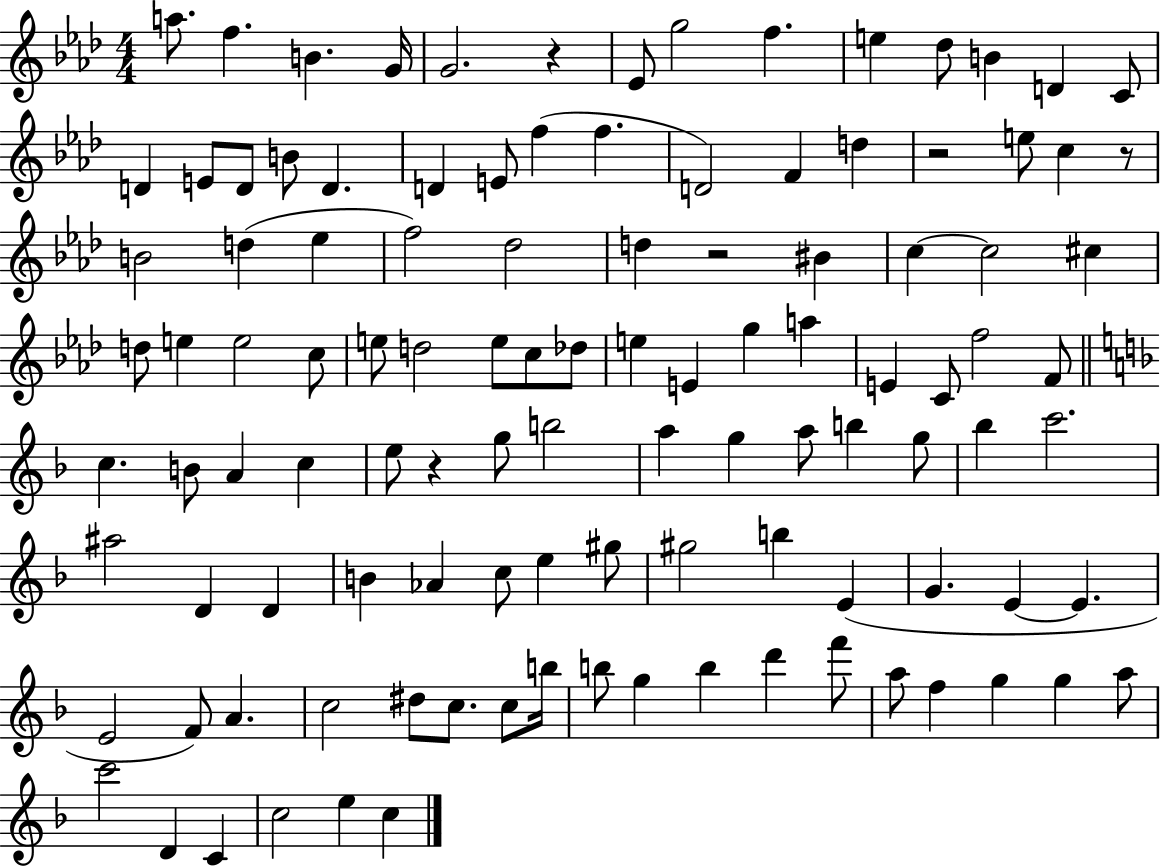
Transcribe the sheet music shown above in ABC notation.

X:1
T:
M:4/4
L:1/8
K:Ab
=a3/2 f3 =B3 G/2 | G6 z2 | E g4 f3 | =e2 d =B2 =D2 C |
=D2 =E =D =B =D3 | =D2 =E (f2 f3 | =D4) F2 =d2 | z4 =e c2 z |
=B4 (=d2 e2 | f4) d4 | =d2 z4 ^B2 | c2- c4 ^c2 |
=d =e2 =e4 c | =e =d4 =e c _d | =e2 =E2 g2 =a2 | =E2 C f4 F ||
K:Dm
c3 =B A2 c2 | e z2 g =b4 | a2 g2 a =b2 g | b2 c'6 |
^a4 D2 D2 | =B2 _A2 c e2 ^g | ^g4 =b2 (E2 | G3 E2- E3 |
E4 F) A3 | c4 ^d c3/2 c =b/2 | =b g2 =b2 d'2 f' | a f2 g2 g2 a |
c'4 D2 C2 | c4 e2 c2 |]